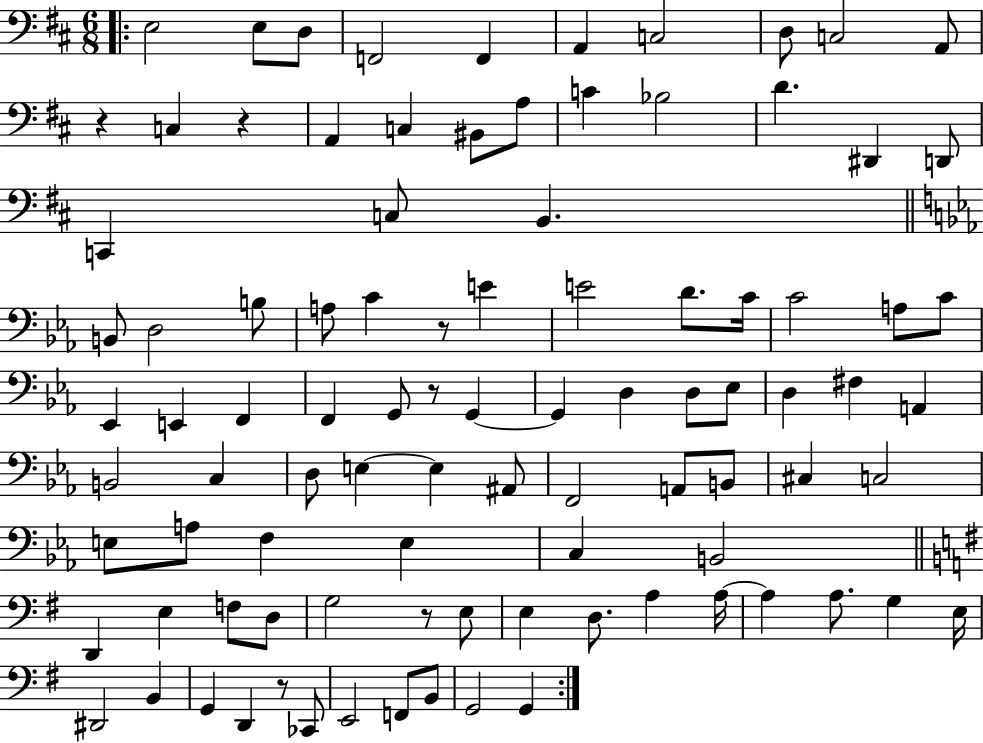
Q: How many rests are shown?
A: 6